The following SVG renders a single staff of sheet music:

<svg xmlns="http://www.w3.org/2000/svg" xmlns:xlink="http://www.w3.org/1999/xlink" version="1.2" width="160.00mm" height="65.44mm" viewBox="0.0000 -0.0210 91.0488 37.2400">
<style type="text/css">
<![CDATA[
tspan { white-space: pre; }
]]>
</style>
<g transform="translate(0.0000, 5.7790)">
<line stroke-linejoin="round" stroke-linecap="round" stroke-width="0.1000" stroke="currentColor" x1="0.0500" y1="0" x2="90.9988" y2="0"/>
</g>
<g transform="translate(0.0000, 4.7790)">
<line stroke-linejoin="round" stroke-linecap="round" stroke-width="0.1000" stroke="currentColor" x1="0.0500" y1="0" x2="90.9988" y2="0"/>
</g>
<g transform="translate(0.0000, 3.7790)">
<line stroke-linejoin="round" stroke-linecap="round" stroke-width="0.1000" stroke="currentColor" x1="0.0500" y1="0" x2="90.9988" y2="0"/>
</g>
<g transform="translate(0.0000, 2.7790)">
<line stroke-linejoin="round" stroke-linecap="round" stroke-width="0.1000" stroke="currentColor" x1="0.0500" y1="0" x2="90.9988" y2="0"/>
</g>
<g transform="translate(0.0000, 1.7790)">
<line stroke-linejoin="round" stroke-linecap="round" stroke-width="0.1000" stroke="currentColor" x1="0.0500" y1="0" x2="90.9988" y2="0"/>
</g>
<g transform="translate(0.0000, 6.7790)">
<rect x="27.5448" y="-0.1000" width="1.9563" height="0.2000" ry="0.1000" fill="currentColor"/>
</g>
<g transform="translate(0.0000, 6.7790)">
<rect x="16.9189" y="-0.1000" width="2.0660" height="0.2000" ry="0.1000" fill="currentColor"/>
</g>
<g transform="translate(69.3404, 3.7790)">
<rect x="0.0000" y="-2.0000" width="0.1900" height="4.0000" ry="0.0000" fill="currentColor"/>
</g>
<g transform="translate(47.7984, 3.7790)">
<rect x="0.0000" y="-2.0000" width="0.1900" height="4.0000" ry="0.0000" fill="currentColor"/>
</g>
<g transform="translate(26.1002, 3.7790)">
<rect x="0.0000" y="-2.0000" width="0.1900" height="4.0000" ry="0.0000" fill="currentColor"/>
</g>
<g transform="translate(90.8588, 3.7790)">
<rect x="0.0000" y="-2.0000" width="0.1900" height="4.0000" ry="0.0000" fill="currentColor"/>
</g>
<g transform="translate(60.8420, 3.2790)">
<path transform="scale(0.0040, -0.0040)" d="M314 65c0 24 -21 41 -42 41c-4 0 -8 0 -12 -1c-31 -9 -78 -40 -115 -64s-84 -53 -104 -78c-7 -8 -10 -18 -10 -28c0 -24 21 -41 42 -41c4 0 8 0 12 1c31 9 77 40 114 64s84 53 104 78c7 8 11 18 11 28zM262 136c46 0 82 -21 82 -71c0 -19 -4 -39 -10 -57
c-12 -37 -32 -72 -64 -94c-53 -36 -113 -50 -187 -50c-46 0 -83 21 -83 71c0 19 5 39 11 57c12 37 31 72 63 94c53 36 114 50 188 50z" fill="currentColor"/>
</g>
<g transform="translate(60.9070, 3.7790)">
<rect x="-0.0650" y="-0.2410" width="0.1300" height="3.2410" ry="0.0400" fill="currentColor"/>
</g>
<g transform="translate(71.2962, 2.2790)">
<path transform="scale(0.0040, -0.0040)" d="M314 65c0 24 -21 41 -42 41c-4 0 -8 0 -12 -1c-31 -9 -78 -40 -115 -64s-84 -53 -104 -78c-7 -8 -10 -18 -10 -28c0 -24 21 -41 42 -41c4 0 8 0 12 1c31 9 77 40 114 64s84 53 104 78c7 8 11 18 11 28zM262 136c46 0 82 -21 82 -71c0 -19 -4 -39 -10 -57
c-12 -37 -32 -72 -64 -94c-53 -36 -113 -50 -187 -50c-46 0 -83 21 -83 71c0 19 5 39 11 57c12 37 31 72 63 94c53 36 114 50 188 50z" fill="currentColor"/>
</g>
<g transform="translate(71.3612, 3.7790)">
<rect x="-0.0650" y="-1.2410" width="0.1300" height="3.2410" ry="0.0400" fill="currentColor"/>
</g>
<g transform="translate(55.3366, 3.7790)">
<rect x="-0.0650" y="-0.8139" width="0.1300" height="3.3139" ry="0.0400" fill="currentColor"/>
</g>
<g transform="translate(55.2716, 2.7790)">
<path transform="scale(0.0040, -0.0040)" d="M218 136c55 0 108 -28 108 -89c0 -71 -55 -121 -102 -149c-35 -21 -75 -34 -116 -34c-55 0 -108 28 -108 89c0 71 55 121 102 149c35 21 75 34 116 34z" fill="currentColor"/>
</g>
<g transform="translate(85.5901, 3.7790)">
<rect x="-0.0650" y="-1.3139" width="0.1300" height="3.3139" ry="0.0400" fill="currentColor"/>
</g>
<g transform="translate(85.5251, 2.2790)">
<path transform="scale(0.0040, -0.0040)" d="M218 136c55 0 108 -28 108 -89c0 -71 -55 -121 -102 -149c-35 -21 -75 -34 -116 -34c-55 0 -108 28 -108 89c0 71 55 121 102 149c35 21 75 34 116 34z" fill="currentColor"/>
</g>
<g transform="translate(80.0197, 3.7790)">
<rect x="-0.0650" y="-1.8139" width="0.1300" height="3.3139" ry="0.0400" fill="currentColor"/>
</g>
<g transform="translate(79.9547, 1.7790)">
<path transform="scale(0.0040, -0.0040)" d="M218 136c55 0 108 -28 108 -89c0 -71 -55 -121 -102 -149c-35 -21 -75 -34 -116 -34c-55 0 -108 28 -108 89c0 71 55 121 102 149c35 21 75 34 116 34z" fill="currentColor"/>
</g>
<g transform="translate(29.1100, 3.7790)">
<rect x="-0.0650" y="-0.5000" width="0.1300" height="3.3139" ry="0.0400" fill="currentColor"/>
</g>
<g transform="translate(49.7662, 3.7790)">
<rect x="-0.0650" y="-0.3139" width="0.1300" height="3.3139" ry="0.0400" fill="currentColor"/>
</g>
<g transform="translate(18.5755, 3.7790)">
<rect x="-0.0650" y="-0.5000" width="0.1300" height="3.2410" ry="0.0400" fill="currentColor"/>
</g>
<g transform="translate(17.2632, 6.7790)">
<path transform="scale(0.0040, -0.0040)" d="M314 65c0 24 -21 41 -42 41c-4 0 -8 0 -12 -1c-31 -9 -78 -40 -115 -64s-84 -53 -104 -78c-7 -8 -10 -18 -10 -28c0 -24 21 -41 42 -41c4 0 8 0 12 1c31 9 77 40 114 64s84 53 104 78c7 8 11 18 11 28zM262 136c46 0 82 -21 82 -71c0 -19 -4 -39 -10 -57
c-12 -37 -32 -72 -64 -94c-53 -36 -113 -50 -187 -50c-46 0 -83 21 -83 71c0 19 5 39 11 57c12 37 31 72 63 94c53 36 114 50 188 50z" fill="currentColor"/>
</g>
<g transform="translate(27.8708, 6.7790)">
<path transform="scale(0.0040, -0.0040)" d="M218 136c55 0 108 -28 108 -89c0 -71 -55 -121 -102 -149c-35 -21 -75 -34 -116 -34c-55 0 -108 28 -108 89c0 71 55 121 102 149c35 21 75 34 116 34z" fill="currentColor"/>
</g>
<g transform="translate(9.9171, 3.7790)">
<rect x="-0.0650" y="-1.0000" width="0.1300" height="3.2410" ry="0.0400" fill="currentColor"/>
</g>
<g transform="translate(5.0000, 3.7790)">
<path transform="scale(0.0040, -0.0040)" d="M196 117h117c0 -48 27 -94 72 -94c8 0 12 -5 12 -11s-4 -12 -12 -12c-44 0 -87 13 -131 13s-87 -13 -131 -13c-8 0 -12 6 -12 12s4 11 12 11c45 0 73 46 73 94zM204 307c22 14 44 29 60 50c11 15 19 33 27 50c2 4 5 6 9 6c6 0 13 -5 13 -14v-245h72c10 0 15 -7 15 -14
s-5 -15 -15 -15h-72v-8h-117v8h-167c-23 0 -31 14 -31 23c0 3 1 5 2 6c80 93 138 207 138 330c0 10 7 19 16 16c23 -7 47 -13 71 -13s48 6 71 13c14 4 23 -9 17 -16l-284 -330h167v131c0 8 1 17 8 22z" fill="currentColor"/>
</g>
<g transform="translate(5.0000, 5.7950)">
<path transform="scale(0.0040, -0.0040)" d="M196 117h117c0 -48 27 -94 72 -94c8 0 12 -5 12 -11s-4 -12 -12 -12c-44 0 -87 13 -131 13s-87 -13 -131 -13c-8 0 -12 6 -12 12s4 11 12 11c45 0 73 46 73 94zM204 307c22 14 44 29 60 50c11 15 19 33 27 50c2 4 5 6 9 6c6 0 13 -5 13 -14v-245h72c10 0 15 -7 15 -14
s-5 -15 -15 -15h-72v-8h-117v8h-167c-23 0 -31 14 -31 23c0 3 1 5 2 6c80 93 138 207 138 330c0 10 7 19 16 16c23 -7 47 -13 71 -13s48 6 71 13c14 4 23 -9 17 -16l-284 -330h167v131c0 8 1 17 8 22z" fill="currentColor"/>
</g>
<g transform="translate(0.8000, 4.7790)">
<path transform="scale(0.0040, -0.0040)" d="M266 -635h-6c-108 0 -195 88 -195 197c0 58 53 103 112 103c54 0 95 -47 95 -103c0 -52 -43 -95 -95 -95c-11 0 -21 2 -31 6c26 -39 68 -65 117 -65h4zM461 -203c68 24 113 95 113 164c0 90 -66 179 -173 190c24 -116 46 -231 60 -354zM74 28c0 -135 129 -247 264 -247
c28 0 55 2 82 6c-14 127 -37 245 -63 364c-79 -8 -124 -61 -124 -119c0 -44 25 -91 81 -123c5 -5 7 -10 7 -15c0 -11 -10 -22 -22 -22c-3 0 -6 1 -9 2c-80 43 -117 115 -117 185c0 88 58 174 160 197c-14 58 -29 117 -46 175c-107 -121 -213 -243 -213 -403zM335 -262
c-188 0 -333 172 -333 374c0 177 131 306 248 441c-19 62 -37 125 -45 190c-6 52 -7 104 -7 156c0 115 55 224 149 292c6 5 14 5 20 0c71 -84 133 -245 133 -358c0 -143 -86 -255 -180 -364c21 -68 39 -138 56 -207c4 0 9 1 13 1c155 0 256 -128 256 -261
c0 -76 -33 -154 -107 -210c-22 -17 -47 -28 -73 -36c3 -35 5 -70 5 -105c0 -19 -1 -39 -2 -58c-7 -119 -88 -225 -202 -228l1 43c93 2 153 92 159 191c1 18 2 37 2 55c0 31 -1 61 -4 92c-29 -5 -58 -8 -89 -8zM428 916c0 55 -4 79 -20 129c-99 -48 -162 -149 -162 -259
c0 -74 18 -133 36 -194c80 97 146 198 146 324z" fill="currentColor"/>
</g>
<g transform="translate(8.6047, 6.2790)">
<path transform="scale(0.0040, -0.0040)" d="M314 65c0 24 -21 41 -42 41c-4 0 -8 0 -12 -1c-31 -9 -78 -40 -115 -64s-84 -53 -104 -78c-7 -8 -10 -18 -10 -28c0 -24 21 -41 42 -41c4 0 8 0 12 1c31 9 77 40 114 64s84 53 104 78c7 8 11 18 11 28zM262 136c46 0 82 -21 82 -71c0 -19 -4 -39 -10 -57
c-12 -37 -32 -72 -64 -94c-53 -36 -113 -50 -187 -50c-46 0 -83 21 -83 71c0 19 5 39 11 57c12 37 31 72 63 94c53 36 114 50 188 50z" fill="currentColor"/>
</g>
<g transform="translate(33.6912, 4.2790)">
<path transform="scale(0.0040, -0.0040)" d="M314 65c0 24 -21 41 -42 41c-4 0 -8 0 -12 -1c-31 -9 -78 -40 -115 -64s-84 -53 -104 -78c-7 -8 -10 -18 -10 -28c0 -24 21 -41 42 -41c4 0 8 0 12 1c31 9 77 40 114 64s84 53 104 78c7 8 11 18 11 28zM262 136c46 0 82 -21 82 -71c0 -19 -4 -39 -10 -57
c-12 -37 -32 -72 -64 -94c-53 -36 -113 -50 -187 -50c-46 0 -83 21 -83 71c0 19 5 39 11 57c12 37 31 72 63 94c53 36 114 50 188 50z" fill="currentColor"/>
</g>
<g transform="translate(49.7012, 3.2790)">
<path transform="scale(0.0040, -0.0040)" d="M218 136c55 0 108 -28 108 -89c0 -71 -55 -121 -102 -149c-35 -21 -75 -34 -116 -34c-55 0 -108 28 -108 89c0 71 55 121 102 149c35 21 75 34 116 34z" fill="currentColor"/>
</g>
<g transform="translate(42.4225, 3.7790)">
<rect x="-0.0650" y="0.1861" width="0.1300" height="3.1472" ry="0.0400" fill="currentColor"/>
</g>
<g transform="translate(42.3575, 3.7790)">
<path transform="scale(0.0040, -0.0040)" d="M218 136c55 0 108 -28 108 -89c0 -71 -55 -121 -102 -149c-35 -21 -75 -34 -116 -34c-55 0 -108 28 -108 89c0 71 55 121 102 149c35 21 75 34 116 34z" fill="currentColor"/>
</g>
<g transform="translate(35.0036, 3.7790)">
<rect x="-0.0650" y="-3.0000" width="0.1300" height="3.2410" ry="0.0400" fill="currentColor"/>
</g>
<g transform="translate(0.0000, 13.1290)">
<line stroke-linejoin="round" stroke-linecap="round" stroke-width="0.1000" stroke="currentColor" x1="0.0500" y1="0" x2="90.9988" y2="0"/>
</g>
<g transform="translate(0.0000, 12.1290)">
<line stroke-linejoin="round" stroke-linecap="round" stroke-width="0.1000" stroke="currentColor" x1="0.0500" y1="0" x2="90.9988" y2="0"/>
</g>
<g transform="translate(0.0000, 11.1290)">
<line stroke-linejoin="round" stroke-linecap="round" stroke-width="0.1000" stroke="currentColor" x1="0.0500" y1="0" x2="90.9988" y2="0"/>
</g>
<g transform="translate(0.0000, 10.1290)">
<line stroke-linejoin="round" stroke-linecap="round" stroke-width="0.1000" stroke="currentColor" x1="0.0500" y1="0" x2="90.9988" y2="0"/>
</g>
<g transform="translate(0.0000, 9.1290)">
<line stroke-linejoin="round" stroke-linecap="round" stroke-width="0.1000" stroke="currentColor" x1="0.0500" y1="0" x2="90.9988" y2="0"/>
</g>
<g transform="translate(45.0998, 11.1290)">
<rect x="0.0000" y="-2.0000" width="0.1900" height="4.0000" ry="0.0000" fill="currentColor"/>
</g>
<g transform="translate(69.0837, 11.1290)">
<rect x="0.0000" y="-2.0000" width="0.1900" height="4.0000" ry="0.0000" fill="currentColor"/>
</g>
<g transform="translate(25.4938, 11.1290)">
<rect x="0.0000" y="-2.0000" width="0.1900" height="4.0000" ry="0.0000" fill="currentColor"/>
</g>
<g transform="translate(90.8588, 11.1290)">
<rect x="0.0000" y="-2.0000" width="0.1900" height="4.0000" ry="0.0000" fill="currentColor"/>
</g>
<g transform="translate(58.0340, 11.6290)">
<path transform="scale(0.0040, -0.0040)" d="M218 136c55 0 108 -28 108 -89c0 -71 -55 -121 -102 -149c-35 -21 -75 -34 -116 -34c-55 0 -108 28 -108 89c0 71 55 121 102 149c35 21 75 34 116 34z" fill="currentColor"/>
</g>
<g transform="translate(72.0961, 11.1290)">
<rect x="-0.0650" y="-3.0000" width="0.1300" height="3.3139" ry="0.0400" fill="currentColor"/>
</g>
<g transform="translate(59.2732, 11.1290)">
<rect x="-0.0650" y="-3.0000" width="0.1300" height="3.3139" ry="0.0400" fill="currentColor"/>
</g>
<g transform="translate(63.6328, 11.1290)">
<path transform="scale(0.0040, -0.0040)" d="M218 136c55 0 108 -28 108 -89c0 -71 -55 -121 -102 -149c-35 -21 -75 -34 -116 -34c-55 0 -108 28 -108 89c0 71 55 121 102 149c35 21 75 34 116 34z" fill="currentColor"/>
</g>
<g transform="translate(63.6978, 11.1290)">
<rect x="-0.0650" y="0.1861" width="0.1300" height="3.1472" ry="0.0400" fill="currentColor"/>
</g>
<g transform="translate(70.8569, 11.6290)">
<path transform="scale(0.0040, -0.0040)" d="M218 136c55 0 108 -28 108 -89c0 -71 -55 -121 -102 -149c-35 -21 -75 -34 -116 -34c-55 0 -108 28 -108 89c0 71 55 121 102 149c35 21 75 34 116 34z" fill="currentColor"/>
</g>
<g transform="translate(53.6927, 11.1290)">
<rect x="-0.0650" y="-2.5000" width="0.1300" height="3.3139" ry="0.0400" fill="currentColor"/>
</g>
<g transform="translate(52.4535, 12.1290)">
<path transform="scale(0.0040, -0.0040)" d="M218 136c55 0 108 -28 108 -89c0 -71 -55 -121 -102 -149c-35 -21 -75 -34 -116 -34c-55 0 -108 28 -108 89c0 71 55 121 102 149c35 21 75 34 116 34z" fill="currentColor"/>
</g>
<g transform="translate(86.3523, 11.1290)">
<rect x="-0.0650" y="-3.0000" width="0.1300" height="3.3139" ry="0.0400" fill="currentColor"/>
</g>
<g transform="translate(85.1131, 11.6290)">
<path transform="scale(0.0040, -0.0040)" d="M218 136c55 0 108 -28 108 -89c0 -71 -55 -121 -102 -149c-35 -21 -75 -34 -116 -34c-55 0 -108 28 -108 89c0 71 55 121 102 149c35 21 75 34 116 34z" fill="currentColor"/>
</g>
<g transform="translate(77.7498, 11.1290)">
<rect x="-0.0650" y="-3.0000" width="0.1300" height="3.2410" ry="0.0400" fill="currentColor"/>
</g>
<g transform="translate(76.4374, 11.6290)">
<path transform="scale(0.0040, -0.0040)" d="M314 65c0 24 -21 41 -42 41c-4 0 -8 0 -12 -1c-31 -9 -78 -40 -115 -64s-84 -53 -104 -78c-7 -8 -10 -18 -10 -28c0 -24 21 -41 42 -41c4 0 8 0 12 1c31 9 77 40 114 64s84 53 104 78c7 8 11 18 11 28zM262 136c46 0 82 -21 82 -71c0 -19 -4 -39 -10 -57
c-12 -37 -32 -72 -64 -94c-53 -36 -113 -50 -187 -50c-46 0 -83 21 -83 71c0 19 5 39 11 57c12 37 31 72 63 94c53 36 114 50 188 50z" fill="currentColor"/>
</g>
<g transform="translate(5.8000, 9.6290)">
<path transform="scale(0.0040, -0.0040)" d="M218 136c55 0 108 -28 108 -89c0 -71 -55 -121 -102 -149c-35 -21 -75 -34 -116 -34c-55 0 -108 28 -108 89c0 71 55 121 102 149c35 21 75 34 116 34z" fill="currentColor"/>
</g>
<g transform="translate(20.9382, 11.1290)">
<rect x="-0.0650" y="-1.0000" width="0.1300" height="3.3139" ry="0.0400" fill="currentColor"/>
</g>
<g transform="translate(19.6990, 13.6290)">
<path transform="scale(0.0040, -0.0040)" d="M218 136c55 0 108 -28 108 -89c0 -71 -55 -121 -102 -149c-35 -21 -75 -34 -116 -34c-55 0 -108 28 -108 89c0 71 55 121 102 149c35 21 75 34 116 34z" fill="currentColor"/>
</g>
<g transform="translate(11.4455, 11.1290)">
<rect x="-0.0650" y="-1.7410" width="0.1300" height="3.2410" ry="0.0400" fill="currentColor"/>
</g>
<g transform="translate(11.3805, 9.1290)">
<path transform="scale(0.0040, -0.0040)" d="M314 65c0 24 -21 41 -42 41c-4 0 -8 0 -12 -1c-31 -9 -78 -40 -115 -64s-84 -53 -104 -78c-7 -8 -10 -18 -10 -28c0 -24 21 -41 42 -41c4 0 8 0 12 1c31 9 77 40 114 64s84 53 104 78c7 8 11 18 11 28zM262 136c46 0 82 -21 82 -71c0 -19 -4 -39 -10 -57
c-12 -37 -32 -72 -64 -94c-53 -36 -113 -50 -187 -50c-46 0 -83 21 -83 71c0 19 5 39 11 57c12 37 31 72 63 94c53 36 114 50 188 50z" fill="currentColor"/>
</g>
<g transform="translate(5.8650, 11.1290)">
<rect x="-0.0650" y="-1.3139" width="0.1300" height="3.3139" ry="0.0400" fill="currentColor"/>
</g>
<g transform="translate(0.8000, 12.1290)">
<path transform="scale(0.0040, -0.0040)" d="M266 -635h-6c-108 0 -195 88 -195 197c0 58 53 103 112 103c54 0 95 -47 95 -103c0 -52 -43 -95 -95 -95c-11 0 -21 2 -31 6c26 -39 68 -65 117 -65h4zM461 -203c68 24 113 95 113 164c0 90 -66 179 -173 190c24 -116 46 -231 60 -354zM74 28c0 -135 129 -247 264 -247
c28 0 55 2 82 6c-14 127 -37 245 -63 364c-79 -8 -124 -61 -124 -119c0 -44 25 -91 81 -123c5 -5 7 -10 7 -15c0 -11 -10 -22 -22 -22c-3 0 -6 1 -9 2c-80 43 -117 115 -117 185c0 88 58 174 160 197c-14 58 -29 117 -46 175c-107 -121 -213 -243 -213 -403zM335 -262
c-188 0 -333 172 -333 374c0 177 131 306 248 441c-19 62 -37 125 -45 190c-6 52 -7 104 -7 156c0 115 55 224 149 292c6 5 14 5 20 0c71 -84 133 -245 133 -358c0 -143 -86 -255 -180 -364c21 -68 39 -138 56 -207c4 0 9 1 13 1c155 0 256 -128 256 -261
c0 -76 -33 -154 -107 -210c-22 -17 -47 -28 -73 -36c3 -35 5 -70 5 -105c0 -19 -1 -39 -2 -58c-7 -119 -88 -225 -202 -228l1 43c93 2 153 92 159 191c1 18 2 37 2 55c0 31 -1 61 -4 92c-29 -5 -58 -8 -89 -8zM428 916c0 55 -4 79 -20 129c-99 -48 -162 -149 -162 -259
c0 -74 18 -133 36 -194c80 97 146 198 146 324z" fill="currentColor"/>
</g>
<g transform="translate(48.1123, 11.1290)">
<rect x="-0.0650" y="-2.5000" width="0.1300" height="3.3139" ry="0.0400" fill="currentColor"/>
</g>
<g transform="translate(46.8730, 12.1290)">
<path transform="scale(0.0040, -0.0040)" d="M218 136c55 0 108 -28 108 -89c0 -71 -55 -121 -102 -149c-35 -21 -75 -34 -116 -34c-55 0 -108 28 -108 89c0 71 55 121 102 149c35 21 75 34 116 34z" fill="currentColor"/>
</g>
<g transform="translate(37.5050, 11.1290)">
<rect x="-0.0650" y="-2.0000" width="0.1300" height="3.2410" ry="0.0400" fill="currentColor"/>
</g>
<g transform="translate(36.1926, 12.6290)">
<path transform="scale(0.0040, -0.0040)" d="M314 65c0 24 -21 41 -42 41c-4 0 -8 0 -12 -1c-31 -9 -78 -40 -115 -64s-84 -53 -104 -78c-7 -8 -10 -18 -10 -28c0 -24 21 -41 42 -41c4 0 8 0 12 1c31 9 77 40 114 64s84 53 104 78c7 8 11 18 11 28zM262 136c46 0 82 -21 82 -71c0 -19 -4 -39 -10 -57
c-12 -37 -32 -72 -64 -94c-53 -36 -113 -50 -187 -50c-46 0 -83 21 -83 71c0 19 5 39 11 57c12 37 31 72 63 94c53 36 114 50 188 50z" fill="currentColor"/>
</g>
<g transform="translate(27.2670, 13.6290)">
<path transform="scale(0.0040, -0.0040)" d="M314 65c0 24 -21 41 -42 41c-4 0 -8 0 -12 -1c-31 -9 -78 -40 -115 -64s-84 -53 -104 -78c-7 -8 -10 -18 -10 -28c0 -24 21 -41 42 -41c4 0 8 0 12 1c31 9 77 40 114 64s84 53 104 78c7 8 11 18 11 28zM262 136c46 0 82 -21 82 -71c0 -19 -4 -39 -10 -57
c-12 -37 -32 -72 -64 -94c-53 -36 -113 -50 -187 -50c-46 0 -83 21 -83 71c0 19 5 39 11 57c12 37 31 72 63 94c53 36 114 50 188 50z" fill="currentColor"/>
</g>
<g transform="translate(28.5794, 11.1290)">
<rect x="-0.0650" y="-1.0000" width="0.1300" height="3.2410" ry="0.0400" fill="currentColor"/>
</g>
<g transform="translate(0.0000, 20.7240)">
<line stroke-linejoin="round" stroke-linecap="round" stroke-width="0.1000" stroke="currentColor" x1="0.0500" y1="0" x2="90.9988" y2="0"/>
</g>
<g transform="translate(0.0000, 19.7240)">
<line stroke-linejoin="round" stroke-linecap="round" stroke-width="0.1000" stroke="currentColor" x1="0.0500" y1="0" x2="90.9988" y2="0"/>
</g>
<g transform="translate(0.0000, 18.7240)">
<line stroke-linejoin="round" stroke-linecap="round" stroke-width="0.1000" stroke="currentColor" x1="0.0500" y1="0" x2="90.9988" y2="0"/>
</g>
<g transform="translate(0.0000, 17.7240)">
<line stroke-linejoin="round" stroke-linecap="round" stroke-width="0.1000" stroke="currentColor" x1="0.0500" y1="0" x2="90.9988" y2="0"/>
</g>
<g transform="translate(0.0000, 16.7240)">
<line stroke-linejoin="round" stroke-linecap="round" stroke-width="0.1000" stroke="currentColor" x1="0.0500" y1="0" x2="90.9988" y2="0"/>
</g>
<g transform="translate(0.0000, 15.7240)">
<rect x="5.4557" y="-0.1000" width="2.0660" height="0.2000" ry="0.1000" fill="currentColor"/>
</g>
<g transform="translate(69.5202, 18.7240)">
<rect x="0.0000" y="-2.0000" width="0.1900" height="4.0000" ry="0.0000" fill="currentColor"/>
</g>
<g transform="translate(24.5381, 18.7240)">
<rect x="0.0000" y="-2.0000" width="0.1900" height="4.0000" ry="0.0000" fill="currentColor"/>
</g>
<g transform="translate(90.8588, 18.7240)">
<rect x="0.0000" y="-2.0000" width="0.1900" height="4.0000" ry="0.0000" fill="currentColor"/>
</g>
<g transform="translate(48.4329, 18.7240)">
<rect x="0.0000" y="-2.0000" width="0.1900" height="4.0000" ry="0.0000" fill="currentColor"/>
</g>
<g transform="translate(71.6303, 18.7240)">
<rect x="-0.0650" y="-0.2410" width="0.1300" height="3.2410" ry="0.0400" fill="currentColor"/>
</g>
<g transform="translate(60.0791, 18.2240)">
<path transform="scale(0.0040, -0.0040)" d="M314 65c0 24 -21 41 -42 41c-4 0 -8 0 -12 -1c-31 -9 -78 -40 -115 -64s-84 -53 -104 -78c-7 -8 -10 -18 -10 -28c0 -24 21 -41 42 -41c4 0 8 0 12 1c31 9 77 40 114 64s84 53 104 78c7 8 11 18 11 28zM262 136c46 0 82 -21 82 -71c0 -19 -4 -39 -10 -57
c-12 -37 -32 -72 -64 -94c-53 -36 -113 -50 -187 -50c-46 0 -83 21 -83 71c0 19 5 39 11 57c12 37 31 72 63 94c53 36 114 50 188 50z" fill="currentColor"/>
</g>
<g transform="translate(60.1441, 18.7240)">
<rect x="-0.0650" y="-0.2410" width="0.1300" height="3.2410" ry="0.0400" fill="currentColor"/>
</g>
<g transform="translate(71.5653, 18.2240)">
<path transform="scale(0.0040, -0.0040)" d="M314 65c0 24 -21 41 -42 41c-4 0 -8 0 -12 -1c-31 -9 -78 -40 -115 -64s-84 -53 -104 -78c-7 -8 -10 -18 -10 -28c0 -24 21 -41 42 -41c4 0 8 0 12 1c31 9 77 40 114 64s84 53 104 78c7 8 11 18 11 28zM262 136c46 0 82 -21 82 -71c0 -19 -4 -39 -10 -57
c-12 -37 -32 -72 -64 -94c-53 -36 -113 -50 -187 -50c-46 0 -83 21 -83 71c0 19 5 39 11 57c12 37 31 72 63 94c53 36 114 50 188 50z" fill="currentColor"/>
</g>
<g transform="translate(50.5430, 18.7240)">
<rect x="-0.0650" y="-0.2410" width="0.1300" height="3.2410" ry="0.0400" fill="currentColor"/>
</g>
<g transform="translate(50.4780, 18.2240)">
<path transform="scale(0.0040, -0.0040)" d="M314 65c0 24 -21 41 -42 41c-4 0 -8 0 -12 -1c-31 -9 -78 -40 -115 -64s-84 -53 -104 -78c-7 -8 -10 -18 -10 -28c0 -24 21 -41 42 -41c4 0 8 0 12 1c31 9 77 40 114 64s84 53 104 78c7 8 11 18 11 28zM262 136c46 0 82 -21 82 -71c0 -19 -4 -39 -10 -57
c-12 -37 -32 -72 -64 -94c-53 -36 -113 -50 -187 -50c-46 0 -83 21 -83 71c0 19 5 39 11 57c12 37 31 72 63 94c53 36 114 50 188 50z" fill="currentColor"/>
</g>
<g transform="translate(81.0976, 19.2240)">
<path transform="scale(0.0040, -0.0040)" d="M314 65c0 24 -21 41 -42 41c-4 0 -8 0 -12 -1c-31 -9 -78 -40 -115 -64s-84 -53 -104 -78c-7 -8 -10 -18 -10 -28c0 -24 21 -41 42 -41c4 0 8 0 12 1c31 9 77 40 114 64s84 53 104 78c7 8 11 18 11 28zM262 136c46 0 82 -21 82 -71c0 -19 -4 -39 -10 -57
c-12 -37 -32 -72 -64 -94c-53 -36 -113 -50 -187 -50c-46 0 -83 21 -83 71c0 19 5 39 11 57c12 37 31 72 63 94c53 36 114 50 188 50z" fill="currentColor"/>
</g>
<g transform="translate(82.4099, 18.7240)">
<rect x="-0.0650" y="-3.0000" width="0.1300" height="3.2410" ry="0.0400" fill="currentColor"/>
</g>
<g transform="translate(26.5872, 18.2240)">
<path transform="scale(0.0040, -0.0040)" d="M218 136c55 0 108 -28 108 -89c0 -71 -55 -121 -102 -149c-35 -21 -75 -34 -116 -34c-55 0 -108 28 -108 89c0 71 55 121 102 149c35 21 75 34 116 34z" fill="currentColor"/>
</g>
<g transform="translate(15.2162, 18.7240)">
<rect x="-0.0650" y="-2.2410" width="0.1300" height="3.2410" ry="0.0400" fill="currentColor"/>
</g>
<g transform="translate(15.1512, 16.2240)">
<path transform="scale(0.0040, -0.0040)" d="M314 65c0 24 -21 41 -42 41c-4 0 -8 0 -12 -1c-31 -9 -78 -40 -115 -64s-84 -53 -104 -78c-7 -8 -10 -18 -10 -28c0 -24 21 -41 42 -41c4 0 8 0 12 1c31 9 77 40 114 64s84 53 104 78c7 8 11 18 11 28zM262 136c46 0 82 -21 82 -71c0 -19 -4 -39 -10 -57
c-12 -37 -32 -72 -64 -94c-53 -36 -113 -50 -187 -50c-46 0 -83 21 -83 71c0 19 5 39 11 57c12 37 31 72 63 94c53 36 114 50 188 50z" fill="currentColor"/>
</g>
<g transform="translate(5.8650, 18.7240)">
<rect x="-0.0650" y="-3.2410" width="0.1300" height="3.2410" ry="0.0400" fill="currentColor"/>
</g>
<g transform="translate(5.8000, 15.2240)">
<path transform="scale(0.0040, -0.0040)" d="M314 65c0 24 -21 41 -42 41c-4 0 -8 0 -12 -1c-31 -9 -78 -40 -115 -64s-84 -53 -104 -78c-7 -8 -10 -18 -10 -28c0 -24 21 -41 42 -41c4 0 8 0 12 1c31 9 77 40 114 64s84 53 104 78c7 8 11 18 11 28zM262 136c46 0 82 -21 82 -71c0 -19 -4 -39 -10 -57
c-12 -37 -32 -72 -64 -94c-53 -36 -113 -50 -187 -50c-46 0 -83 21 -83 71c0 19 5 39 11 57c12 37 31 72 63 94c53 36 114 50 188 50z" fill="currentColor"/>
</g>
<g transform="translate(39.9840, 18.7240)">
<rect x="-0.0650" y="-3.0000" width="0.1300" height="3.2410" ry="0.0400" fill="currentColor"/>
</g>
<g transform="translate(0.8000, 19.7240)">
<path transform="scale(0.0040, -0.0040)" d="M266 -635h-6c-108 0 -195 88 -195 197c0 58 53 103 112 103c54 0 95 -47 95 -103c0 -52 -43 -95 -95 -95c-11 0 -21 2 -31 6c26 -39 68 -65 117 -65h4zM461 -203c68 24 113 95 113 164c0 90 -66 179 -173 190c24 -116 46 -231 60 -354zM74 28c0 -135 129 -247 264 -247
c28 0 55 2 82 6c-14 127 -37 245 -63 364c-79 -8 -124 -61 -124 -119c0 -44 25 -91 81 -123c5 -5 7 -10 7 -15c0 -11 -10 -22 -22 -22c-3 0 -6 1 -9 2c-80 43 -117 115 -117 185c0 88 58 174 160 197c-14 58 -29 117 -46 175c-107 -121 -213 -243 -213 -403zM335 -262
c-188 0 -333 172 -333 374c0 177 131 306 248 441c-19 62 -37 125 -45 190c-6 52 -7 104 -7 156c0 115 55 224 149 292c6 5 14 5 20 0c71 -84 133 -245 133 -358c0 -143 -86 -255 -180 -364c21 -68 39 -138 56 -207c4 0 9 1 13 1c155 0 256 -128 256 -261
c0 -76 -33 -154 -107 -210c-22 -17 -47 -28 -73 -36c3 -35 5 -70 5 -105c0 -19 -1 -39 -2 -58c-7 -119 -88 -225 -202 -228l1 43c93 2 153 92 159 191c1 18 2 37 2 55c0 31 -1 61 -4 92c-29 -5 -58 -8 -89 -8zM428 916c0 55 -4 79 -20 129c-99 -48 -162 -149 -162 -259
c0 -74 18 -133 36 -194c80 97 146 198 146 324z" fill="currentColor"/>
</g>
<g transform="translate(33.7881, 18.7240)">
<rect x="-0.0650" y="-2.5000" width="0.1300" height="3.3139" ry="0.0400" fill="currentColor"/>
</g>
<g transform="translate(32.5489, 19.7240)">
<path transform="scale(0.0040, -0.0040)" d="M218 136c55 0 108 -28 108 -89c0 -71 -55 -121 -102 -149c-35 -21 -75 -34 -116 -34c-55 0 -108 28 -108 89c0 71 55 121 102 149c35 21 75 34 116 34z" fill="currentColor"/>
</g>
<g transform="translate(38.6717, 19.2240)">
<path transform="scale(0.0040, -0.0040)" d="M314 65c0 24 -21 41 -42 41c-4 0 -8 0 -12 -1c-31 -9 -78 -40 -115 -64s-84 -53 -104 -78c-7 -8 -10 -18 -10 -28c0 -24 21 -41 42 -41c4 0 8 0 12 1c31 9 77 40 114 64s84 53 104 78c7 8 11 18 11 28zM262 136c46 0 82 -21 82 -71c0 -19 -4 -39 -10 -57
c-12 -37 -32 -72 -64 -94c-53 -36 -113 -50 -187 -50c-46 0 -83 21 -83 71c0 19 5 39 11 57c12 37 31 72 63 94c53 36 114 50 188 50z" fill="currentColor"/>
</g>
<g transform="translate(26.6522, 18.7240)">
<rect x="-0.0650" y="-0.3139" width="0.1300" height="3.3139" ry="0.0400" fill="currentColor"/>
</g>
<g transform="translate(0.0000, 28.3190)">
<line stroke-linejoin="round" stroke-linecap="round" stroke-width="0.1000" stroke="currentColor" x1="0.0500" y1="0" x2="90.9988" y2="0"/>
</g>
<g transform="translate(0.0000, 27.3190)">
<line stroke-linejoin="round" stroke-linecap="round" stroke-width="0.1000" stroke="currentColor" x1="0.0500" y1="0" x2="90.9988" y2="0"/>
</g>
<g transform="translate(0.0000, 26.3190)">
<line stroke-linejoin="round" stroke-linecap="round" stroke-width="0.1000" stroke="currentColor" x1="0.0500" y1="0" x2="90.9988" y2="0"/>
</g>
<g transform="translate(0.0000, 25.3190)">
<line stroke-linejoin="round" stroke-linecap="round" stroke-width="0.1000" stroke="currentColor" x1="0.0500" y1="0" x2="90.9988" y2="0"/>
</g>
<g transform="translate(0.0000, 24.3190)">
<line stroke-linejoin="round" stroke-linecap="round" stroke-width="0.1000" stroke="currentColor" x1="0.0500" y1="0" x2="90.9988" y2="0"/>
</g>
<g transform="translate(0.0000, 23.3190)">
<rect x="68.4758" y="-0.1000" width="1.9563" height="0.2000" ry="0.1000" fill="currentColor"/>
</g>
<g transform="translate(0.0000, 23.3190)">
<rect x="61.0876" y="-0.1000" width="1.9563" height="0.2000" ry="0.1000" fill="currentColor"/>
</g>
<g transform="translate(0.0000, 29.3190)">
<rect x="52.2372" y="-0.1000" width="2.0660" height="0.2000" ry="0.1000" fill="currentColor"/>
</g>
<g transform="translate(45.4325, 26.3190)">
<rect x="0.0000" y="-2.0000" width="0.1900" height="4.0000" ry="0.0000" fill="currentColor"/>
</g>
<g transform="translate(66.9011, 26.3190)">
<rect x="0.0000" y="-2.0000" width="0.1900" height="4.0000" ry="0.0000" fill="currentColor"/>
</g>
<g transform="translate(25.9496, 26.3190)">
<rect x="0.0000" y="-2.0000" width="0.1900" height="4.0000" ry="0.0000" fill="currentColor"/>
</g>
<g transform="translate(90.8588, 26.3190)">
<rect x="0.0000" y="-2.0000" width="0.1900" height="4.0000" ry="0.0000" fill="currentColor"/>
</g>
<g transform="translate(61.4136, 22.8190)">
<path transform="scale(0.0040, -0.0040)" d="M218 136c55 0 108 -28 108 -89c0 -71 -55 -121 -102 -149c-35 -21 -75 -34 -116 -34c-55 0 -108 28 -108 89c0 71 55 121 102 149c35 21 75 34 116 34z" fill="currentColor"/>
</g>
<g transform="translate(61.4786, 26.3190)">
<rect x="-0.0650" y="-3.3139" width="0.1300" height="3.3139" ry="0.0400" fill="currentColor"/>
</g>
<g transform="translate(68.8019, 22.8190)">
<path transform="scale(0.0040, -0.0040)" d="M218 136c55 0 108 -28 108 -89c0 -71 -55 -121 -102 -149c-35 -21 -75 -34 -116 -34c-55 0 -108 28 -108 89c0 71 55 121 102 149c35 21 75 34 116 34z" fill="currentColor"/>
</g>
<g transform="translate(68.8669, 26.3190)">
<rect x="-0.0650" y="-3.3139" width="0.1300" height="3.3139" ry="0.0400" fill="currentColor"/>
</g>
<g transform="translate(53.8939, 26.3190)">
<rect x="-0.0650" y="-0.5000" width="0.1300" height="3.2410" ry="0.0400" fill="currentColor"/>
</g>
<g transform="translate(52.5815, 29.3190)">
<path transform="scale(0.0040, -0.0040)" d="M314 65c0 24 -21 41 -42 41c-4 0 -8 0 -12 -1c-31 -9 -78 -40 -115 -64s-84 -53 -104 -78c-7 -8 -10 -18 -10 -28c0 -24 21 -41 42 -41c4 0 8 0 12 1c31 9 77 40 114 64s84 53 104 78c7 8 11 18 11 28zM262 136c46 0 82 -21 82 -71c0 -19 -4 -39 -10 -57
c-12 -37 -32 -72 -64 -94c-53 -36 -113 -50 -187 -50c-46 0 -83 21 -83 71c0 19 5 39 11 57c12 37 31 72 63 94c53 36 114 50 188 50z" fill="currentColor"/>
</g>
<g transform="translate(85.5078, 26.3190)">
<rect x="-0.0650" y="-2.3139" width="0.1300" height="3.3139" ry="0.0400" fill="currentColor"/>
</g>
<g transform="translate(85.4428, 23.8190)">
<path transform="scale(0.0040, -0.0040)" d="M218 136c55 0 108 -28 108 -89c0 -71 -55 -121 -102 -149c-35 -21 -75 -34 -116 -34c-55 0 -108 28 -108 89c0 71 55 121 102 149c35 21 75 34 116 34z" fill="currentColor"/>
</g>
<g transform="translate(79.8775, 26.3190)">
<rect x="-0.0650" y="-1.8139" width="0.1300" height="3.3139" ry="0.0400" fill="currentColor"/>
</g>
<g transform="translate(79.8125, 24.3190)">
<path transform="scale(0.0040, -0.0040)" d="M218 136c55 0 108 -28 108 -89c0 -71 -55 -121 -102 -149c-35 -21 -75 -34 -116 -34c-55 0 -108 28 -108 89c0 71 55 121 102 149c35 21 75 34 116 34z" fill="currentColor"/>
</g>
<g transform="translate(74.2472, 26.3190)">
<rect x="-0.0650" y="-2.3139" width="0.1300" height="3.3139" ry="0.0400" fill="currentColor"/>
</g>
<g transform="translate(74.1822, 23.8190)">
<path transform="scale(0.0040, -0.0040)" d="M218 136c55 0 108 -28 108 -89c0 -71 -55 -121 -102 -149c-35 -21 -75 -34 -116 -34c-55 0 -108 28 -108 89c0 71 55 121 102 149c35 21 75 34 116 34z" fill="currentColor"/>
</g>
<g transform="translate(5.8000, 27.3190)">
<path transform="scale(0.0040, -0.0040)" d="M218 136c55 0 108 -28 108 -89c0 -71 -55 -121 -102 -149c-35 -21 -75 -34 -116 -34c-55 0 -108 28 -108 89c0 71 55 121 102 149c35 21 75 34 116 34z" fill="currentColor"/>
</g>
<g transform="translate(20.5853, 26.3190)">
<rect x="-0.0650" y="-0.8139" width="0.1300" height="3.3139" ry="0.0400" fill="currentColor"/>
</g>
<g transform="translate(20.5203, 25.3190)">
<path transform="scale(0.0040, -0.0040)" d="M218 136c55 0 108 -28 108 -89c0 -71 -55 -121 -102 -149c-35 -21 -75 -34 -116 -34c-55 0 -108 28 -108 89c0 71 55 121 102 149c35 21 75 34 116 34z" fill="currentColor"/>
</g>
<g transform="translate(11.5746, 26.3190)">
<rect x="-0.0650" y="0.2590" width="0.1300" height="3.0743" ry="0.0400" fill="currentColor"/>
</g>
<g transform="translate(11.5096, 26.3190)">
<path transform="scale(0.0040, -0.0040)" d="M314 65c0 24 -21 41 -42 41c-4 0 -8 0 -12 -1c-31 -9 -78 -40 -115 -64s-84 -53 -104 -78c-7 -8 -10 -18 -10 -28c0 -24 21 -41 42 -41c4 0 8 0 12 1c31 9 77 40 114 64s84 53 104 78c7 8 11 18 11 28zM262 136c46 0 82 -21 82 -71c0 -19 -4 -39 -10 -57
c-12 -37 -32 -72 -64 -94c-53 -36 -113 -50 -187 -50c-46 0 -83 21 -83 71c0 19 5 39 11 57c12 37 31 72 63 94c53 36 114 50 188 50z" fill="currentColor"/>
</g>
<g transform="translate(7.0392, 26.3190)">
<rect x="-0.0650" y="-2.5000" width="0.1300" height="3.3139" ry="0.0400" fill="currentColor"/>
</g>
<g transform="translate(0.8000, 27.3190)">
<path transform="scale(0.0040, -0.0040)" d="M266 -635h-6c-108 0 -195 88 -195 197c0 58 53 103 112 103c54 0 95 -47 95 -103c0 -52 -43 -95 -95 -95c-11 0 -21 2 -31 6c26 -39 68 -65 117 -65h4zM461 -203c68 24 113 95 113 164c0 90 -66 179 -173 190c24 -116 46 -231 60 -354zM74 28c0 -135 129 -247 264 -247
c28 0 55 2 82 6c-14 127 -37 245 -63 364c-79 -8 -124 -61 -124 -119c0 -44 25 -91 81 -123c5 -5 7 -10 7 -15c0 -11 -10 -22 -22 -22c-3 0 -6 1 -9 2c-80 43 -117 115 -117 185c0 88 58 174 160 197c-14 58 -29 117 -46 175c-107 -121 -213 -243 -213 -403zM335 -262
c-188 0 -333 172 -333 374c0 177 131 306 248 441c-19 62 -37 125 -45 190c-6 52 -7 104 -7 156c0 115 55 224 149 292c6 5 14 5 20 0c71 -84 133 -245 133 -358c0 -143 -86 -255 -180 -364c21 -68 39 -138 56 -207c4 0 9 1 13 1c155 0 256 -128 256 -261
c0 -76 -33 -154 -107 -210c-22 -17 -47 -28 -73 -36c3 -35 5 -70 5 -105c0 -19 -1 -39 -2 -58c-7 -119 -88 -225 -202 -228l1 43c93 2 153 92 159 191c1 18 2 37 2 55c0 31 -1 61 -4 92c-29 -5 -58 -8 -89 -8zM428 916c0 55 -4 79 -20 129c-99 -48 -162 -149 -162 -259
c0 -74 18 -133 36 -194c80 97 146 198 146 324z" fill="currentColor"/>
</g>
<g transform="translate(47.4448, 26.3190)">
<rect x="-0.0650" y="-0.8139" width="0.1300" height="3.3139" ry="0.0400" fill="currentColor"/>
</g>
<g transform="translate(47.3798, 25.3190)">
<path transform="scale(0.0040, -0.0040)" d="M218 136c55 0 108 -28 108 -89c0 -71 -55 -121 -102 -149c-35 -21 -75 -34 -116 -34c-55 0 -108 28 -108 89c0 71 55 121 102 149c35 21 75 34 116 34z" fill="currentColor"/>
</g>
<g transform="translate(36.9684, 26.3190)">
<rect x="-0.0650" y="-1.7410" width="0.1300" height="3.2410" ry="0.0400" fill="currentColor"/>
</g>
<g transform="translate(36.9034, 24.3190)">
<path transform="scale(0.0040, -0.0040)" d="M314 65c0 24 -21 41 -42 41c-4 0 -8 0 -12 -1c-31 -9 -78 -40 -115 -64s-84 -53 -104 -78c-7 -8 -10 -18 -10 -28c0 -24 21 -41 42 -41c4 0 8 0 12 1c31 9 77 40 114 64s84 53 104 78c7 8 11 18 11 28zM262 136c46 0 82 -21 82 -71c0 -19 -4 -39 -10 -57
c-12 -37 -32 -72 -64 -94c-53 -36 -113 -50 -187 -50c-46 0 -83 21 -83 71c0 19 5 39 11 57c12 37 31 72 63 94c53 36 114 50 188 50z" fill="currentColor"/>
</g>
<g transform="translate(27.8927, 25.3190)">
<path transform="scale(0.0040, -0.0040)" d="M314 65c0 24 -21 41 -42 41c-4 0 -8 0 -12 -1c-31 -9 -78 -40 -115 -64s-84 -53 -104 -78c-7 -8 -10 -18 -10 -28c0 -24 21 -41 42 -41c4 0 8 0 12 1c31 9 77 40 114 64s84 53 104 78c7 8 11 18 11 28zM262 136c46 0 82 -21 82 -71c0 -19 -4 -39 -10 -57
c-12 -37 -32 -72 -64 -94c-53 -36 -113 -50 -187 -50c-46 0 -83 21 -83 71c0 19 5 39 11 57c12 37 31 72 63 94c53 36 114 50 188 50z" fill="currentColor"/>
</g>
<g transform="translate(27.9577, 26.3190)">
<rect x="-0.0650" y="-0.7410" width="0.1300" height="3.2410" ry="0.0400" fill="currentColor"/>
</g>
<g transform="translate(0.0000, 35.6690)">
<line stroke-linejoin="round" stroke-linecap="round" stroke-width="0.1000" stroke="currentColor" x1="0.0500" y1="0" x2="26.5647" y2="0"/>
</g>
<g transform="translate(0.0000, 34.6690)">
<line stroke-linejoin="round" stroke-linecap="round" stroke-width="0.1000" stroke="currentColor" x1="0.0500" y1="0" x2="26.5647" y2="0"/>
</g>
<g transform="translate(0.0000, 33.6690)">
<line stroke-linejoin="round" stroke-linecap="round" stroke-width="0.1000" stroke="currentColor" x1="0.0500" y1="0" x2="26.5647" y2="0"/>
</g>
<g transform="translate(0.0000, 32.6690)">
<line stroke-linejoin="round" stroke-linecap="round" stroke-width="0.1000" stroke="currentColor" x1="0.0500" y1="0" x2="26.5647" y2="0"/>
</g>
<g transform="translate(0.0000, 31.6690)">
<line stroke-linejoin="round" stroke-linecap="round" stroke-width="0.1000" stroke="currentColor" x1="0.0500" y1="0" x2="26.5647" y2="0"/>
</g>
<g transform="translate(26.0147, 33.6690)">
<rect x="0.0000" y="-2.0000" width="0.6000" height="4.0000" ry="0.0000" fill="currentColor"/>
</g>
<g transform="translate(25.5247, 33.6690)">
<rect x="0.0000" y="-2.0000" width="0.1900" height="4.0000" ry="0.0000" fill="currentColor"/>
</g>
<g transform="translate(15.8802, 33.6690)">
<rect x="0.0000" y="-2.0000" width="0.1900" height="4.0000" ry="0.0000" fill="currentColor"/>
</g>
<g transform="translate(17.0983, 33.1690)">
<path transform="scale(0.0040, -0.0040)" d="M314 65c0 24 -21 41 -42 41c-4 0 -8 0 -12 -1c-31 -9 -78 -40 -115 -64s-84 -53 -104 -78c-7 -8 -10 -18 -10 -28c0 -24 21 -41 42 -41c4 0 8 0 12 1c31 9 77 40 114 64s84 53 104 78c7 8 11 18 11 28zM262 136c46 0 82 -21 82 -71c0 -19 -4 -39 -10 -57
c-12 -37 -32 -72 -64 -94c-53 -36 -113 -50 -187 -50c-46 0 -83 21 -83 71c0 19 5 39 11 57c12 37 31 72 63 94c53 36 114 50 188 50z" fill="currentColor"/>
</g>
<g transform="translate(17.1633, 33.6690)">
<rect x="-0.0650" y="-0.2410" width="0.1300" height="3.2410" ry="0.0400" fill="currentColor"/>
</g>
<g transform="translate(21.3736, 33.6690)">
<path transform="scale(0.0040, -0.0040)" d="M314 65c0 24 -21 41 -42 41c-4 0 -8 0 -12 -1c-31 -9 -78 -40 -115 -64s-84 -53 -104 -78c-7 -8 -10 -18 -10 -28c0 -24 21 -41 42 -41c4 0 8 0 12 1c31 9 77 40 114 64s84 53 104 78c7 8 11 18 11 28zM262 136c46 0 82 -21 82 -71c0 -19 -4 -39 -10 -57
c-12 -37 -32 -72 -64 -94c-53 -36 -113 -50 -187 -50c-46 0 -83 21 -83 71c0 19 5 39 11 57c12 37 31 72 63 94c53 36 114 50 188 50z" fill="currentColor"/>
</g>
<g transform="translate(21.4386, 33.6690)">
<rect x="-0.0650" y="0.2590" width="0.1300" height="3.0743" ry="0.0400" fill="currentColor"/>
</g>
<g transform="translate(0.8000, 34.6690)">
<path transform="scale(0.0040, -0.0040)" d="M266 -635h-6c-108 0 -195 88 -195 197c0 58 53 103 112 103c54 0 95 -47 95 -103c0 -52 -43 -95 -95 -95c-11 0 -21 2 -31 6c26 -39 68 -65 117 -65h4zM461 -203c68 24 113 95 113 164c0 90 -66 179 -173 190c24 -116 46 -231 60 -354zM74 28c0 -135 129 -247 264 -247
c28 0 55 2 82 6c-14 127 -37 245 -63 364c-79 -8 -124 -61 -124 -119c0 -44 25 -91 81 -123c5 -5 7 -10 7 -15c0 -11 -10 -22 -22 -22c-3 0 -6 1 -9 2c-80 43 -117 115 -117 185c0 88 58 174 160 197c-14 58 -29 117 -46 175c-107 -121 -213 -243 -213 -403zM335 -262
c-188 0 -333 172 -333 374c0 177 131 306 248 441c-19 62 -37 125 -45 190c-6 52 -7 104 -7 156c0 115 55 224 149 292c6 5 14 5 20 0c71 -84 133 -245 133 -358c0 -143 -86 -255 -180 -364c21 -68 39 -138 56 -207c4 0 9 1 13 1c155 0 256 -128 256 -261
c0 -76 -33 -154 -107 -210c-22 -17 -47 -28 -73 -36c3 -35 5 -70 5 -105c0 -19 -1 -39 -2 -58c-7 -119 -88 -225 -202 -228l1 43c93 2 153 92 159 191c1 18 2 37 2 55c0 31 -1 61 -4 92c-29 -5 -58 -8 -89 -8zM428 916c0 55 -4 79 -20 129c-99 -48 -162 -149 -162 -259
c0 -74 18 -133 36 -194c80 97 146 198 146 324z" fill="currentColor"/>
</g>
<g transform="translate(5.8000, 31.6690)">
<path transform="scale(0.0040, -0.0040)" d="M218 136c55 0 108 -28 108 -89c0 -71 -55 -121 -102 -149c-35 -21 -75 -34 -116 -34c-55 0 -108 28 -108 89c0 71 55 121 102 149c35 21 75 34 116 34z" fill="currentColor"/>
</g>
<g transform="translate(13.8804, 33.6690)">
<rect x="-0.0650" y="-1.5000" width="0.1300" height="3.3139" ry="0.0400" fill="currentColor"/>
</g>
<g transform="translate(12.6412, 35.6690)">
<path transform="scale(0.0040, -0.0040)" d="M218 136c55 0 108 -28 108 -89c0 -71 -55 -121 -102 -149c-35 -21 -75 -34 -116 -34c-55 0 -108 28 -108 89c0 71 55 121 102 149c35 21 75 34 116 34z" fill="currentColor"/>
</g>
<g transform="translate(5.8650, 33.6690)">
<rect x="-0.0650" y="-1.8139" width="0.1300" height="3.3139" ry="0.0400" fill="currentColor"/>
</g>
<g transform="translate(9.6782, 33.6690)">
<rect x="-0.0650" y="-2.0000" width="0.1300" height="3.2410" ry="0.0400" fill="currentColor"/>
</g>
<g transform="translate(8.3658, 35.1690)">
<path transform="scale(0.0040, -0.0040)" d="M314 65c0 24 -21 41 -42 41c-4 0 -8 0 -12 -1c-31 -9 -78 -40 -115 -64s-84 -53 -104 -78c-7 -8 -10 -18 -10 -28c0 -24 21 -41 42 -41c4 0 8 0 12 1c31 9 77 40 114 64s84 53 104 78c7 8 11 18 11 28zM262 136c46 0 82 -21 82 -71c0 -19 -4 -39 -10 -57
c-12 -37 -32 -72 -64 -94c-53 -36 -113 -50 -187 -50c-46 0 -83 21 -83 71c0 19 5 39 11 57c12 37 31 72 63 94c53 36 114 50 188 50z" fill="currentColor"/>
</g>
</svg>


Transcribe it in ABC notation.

X:1
T:
M:4/4
L:1/8
K:C
D4 C4 | C2 A4 B2 | c2 d2 c4 | e4 f2 e2 |
e2 f4 D2 | D4 F4 | G2 G2 A2 B2 | A2 A4 A2 |
b4 g4 | c2 G2 A4 | c4 c4 | c4 A4 |
G2 B4 d2 | d4 f4 | d2 C4 b2 | b2 g2 f2 g2 |
f2 F4 E2 | c4 B4 |]